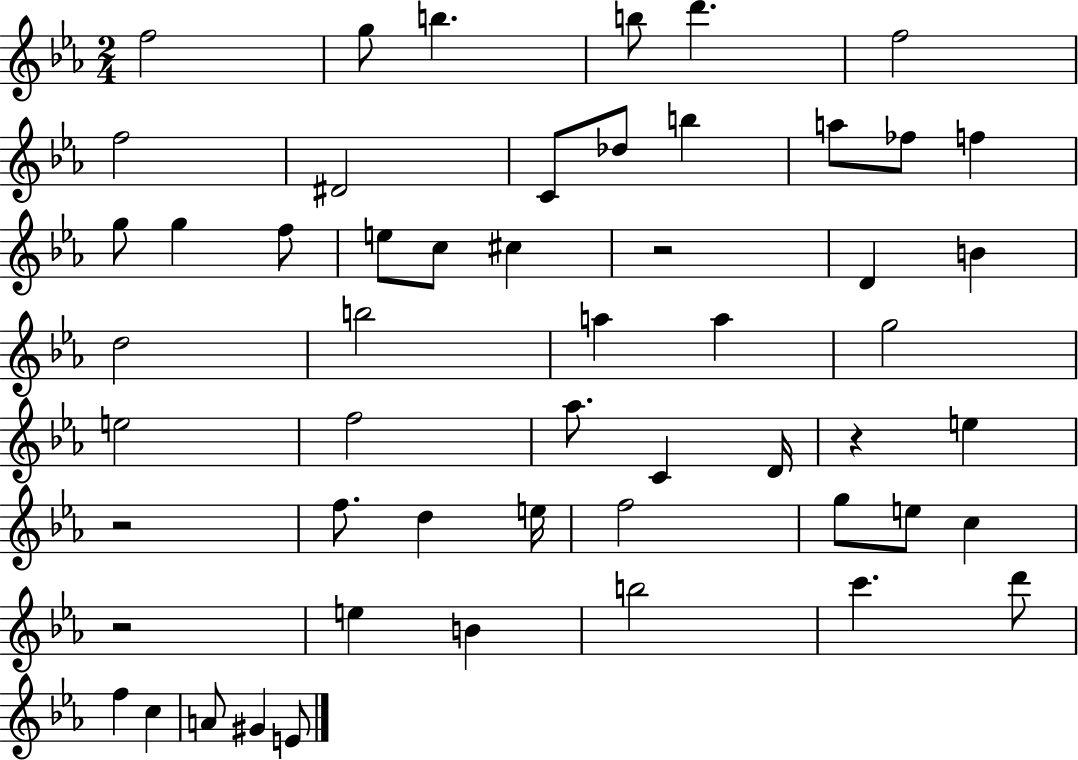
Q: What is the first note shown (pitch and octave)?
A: F5